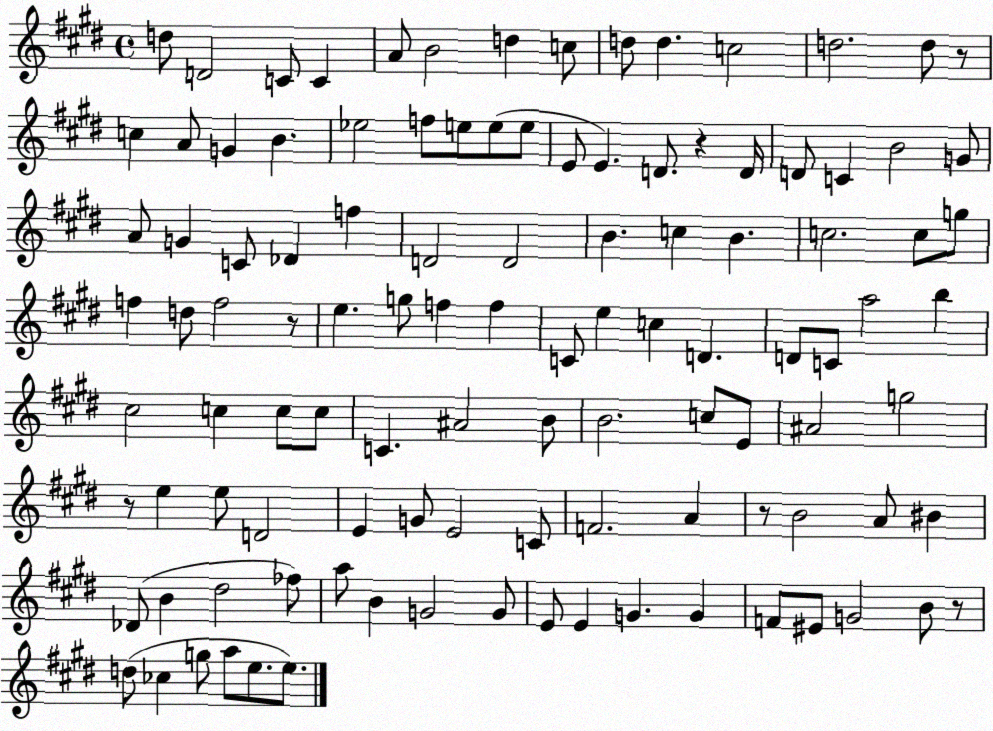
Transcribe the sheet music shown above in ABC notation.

X:1
T:
M:C
L:1/8
K:E
=d =D4 =C =C2 | A B4 =d2 =c | =d =d3 =c4 | =d6 =d z |
=c2 A =G2 B3 | _e4 =f =e (=e =e | E E3) =D3/2 z2 =D/2 | =D =C2 B4 =G |
A =G2 =C _D2 =f2 | =D4 =D4 | B3 =c2 B3 | =c6 =c =g |
=f2 =d =f4 z | e3 =g =f2 =f2 | =C e2 =c2 =D3 | =D =C a4 b2 |
c4 =c2 =c =c | =C3 ^A4 B | B6 =c E | ^A4 =g4 |
z e2 e =D4 | E2 =G E4 =C | =F6 A2 | z B4 A ^B2 |
(_D B2 ^d4 _f) | a B2 =G4 =G | E E2 =G3 =G2 | =F ^E =G4 B z |
(=d _c2 =g a e3/2 e3/2) |]